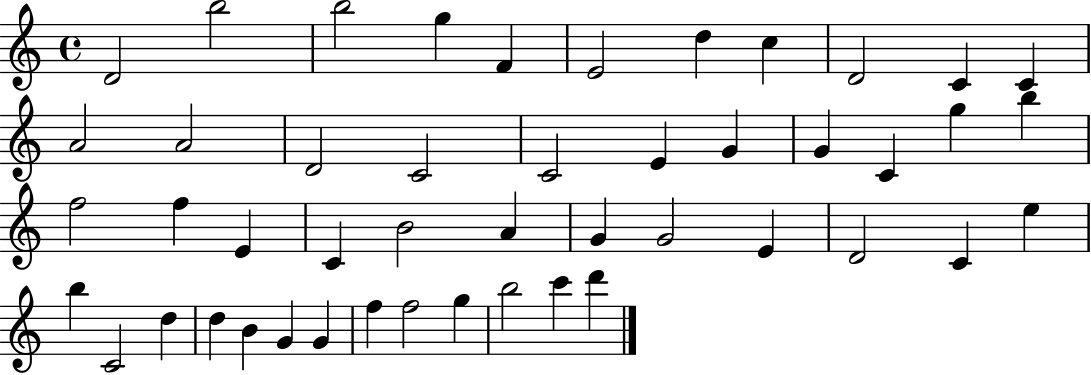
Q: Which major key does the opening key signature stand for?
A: C major